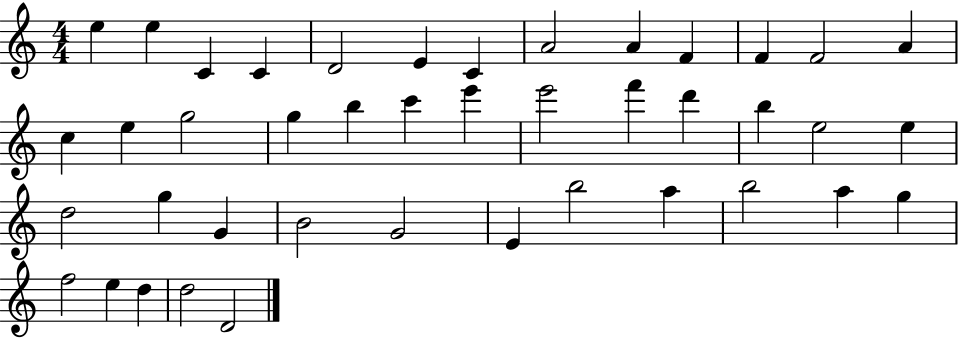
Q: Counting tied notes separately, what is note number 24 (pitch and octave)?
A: B5